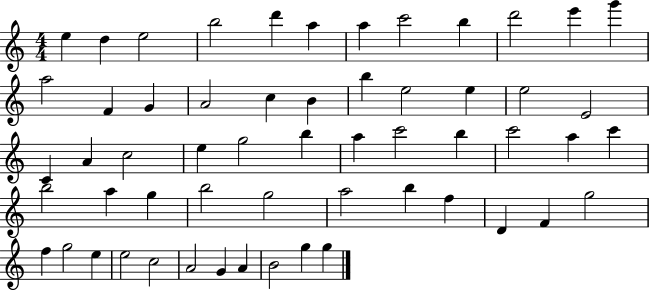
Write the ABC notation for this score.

X:1
T:
M:4/4
L:1/8
K:C
e2 d2 e4 | b4 d'2 a2 | a2 c'4 b2 | d'4 e'2 g'2 |
a4 F2 G2 | A4 c2 B2 | b2 e4 e2 | e4 E4 |
C2 A2 c4 | e2 g4 b2 | a2 c'4 b2 | c'4 a2 c'2 |
b4 a2 g2 | b4 g4 | a4 b2 f2 | D2 F2 g4 |
f2 g4 e2 | e4 c4 | A4 G2 A2 | B4 g2 g2 |]